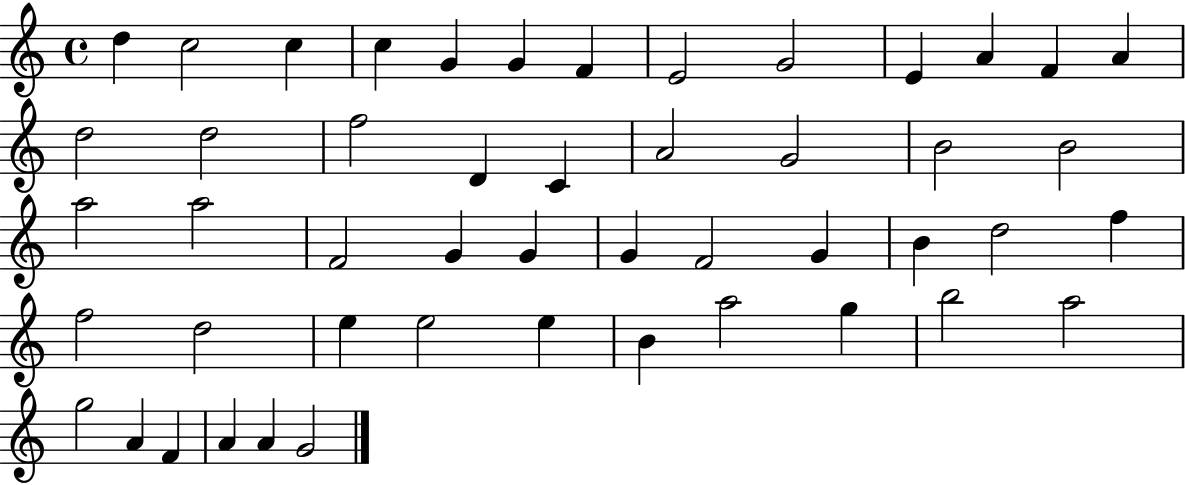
X:1
T:
M:C
L:1/8
K:C
d2 c4 c2 | c2 G2 G2 F2 | E4 G4 | E2 A2 F2 A2 |
d4 d4 | f4 D2 C2 | A4 G4 | B4 B4 |
a4 a4 | F4 G2 G2 | G2 F4 G2 | B2 d4 f2 |
f4 d4 | e2 e4 e2 | B2 a4 g2 | b4 a4 |
g4 A2 F2 | A2 A2 G4 |]